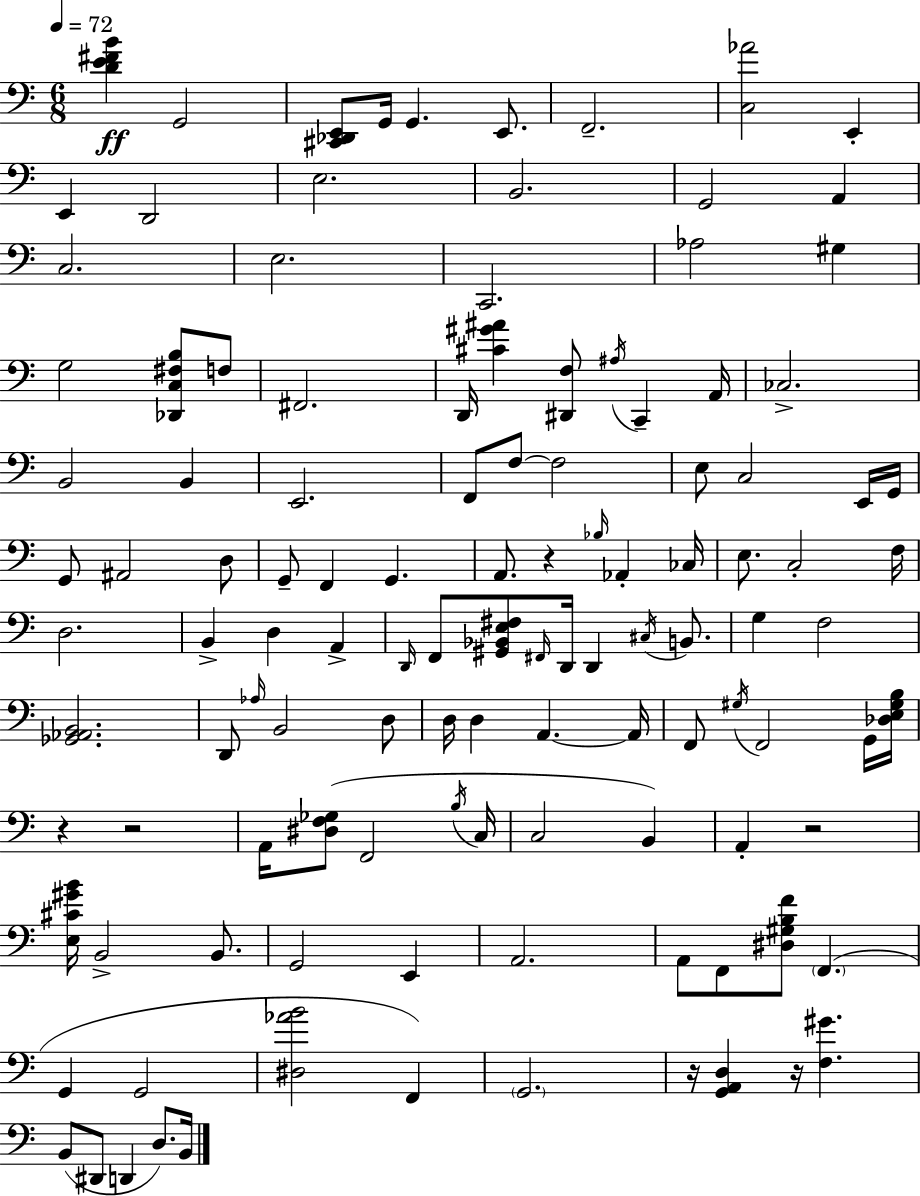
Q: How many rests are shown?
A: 6